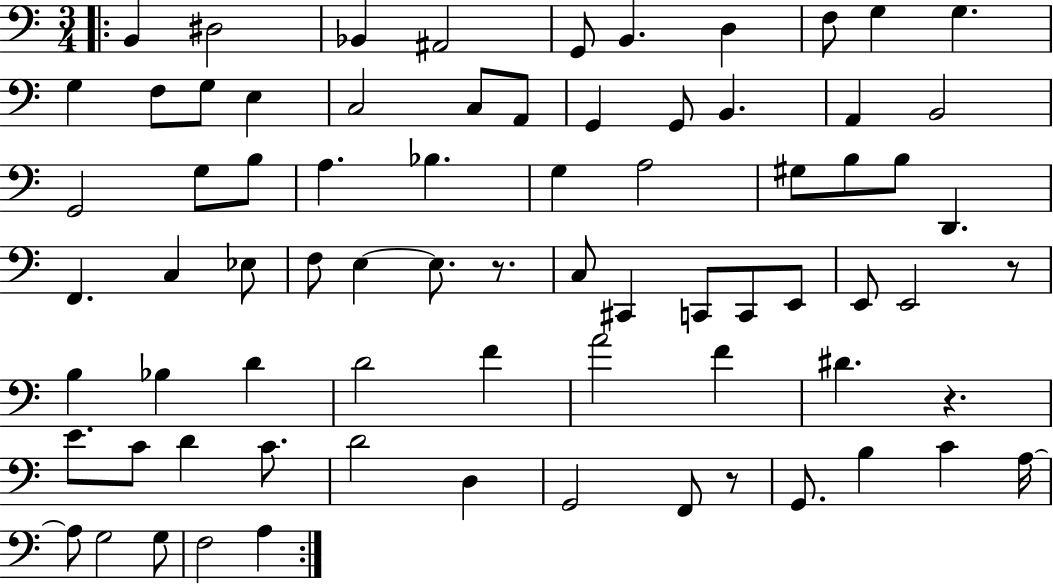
X:1
T:
M:3/4
L:1/8
K:C clef=bass
|: B,,2 ^D,4 | _B,,2 ^A,,4 | G,, B,,3 D,2 | F, G,2 G,3 |
G,2 F, G, E,2 | C,4 C, A,, | G,,2 G,, B,,3 | A,,2 B,,4 |
G,,4 G, B, | A,3 _B,3 | G,2 A,4 | ^G, B, B, D,,3 |
F,,3 C,2 _E, | F, E,2- E,3/2 z3/2 | C, ^C,,2 =C,, =C,, E,, | E,, E,,4 z |
B,2 _B,2 D2 | D4 F2 | A4 F2 | ^D3 z3 |
E3/2 C D2 C3/2 | D4 D,2 | G,,4 F,, z | G,,3/2 B,2 C2 A,/2- |
A, G,4 G, | F,4 A,2 :|